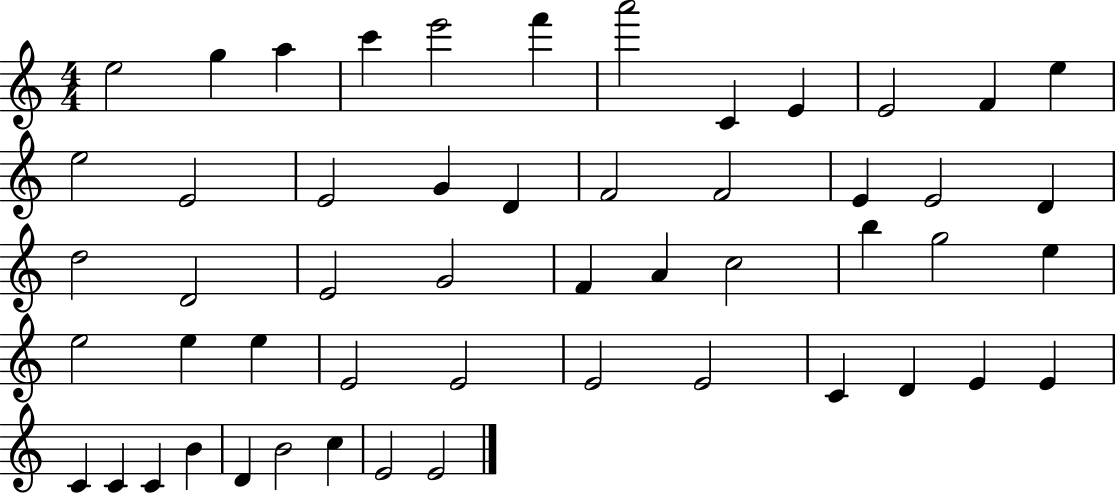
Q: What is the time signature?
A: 4/4